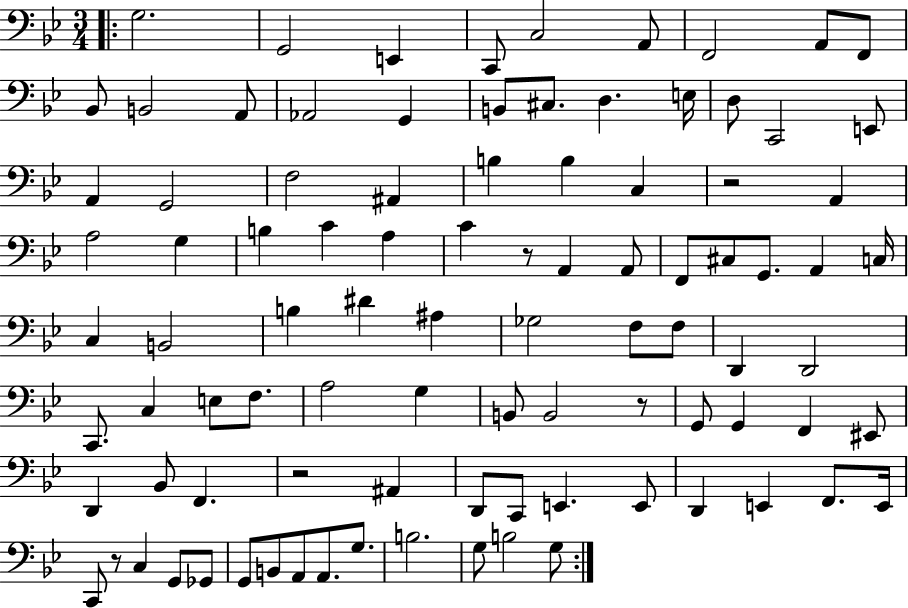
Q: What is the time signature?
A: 3/4